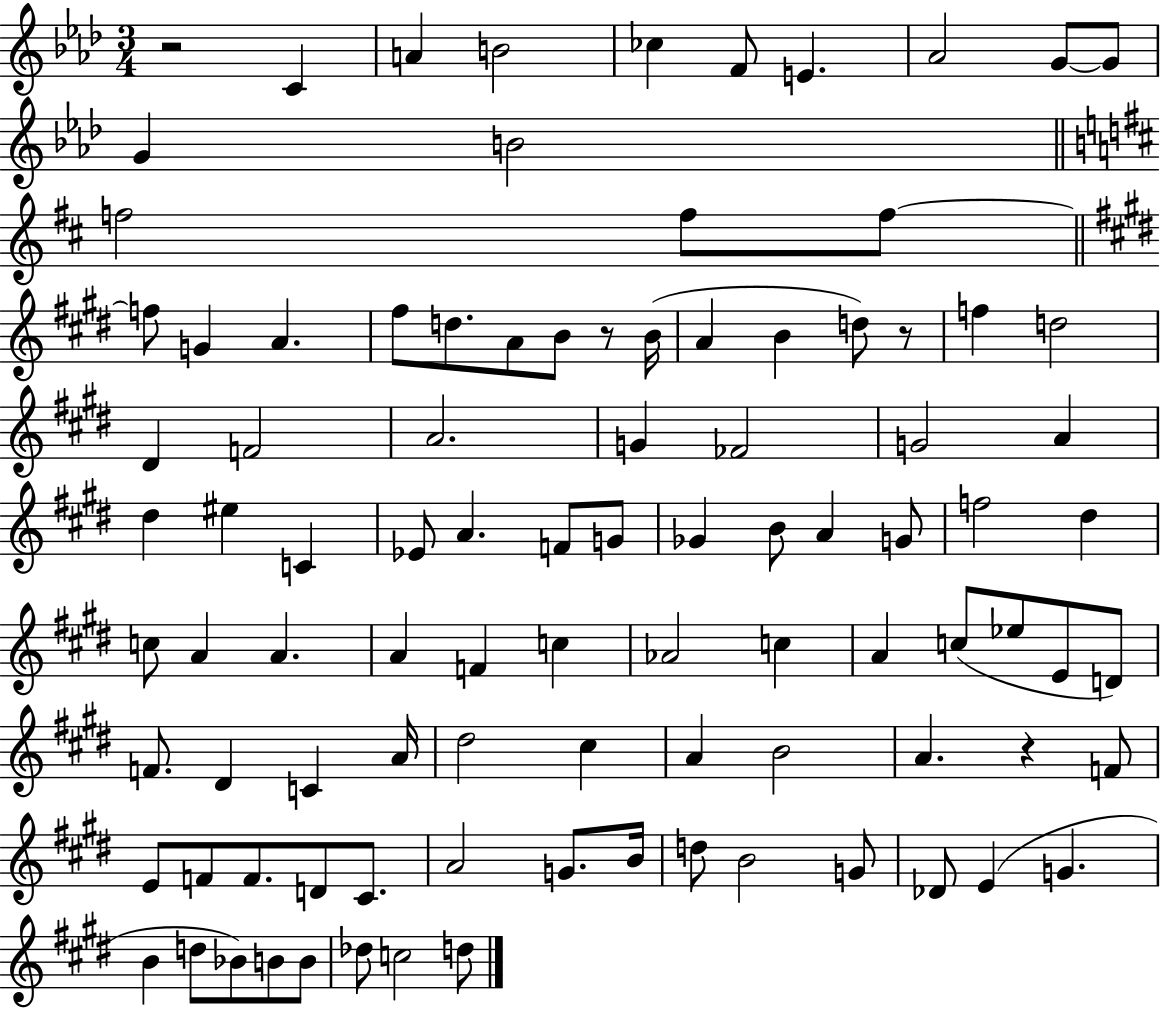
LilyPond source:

{
  \clef treble
  \numericTimeSignature
  \time 3/4
  \key aes \major
  r2 c'4 | a'4 b'2 | ces''4 f'8 e'4. | aes'2 g'8~ g'8 | \break g'4 b'2 | \bar "||" \break \key d \major f''2 f''8 f''8~ | \bar "||" \break \key e \major f''8 g'4 a'4. | fis''8 d''8. a'8 b'8 r8 b'16( | a'4 b'4 d''8) r8 | f''4 d''2 | \break dis'4 f'2 | a'2. | g'4 fes'2 | g'2 a'4 | \break dis''4 eis''4 c'4 | ees'8 a'4. f'8 g'8 | ges'4 b'8 a'4 g'8 | f''2 dis''4 | \break c''8 a'4 a'4. | a'4 f'4 c''4 | aes'2 c''4 | a'4 c''8( ees''8 e'8 d'8) | \break f'8. dis'4 c'4 a'16 | dis''2 cis''4 | a'4 b'2 | a'4. r4 f'8 | \break e'8 f'8 f'8. d'8 cis'8. | a'2 g'8. b'16 | d''8 b'2 g'8 | des'8 e'4( g'4. | \break b'4 d''8 bes'8) b'8 b'8 | des''8 c''2 d''8 | \bar "|."
}